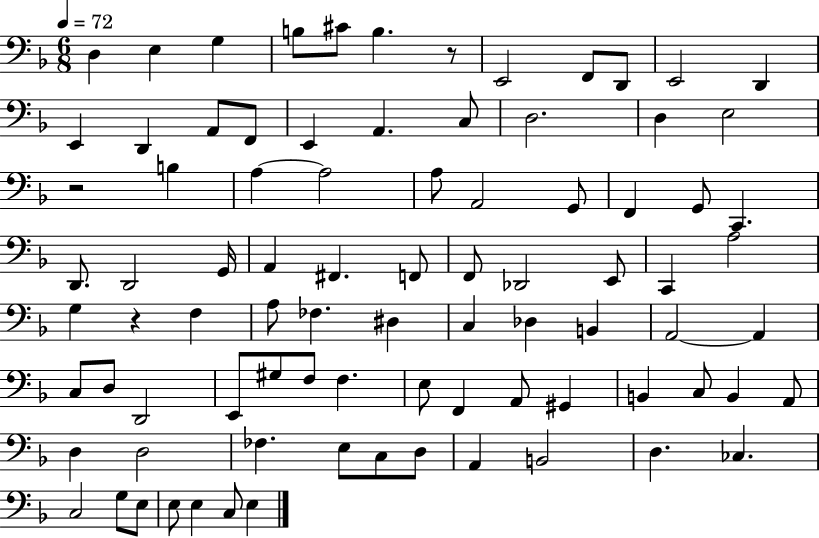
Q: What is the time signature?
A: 6/8